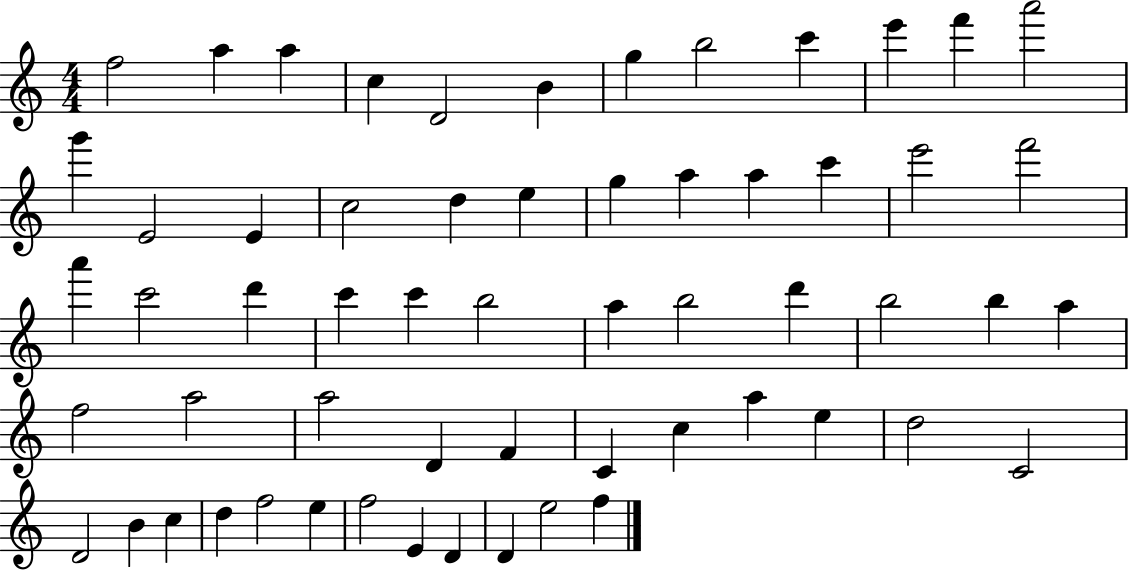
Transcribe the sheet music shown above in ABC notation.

X:1
T:
M:4/4
L:1/8
K:C
f4 a2 a2 | c2 D4 B2 | g2 b4 c'2 | e'2 f'2 a'4 |
g'2 E4 E2 | c4 d2 e2 | g2 a2 a2 c'2 | e'4 f'4 |
a'2 c'4 d'2 | c'2 c'2 b4 | a2 b4 d'2 | b4 b2 a2 |
f4 a4 | a4 D2 F2 | C2 c2 a2 e2 | d4 C4 |
D4 B2 c2 | d2 f4 e2 | f4 E2 D2 | D2 e4 f2 |]